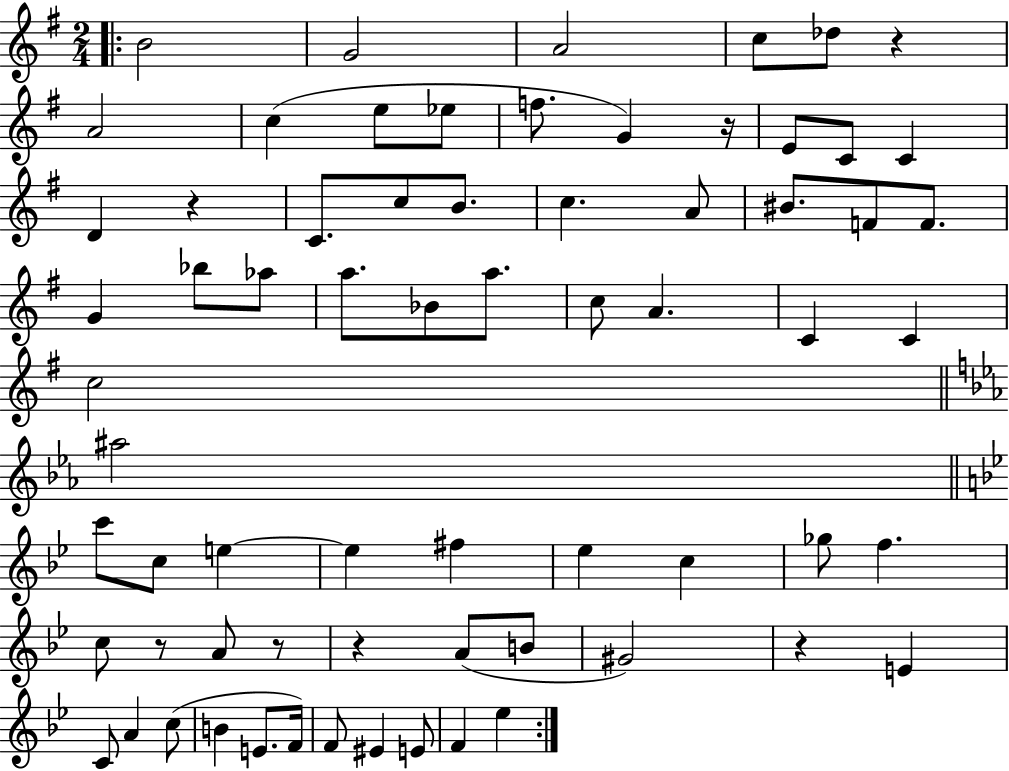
B4/h G4/h A4/h C5/e Db5/e R/q A4/h C5/q E5/e Eb5/e F5/e. G4/q R/s E4/e C4/e C4/q D4/q R/q C4/e. C5/e B4/e. C5/q. A4/e B#4/e. F4/e F4/e. G4/q Bb5/e Ab5/e A5/e. Bb4/e A5/e. C5/e A4/q. C4/q C4/q C5/h A#5/h C6/e C5/e E5/q E5/q F#5/q Eb5/q C5/q Gb5/e F5/q. C5/e R/e A4/e R/e R/q A4/e B4/e G#4/h R/q E4/q C4/e A4/q C5/e B4/q E4/e. F4/s F4/e E#4/q E4/e F4/q Eb5/q